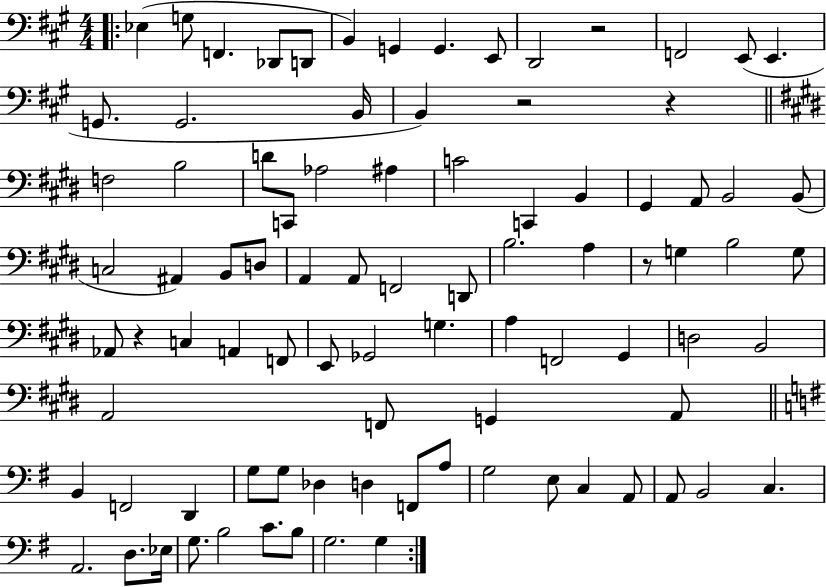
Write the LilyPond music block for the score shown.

{
  \clef bass
  \numericTimeSignature
  \time 4/4
  \key a \major
  \repeat volta 2 { \bar ".|:" ees4( g8 f,4. des,8 d,8 | b,4) g,4 g,4. e,8 | d,2 r2 | f,2 e,8( e,4. | \break g,8. g,2. b,16 | b,4) r2 r4 | \bar "||" \break \key e \major f2 b2 | d'8 c,8 aes2 ais4 | c'2 c,4 b,4 | gis,4 a,8 b,2 b,8( | \break c2 ais,4) b,8 d8 | a,4 a,8 f,2 d,8 | b2. a4 | r8 g4 b2 g8 | \break aes,8 r4 c4 a,4 f,8 | e,8 ges,2 g4. | a4 f,2 gis,4 | d2 b,2 | \break a,2 f,8 g,4 a,8 | \bar "||" \break \key g \major b,4 f,2 d,4 | g8 g8 des4 d4 f,8 a8 | g2 e8 c4 a,8 | a,8 b,2 c4. | \break a,2. d8. ees16 | g8. b2 c'8. b8 | g2. g4 | }
}